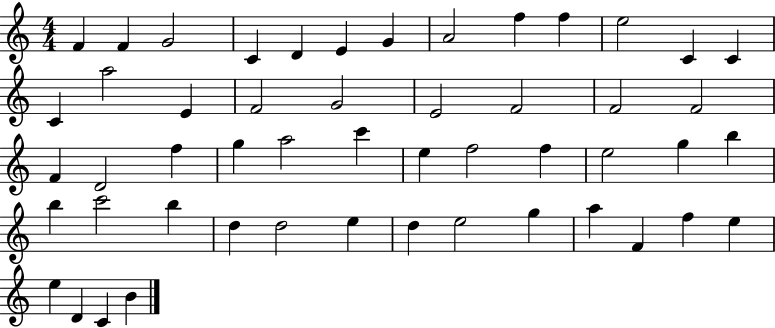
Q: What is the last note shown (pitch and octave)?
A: B4